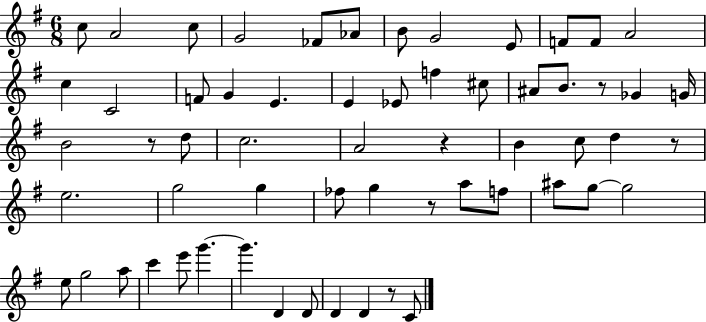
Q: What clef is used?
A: treble